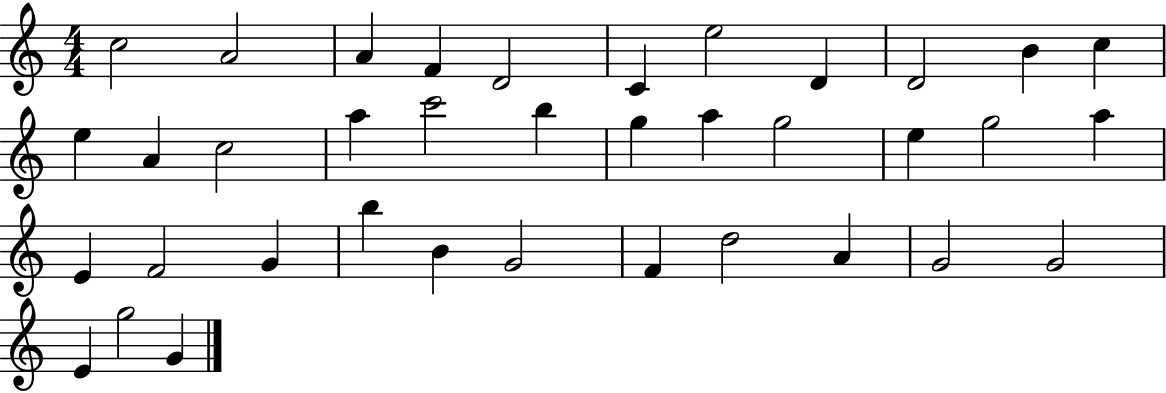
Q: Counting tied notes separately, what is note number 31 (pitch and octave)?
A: D5